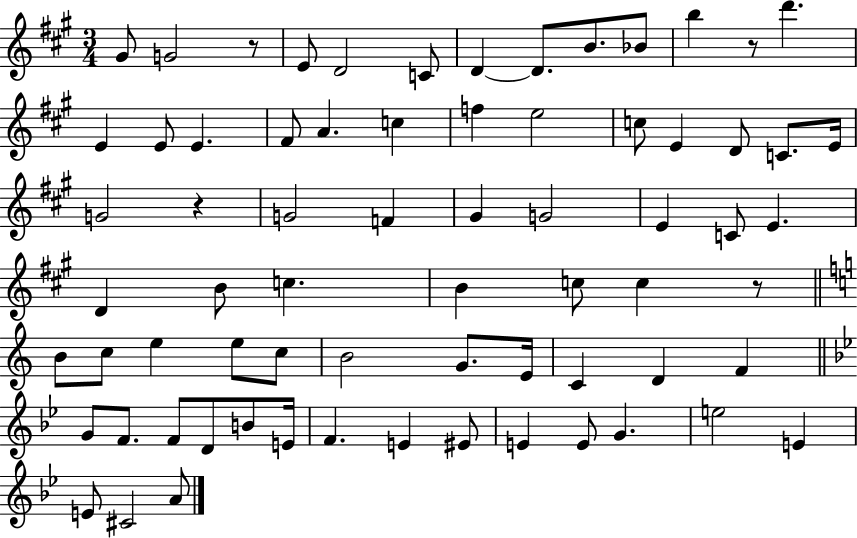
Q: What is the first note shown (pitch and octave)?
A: G#4